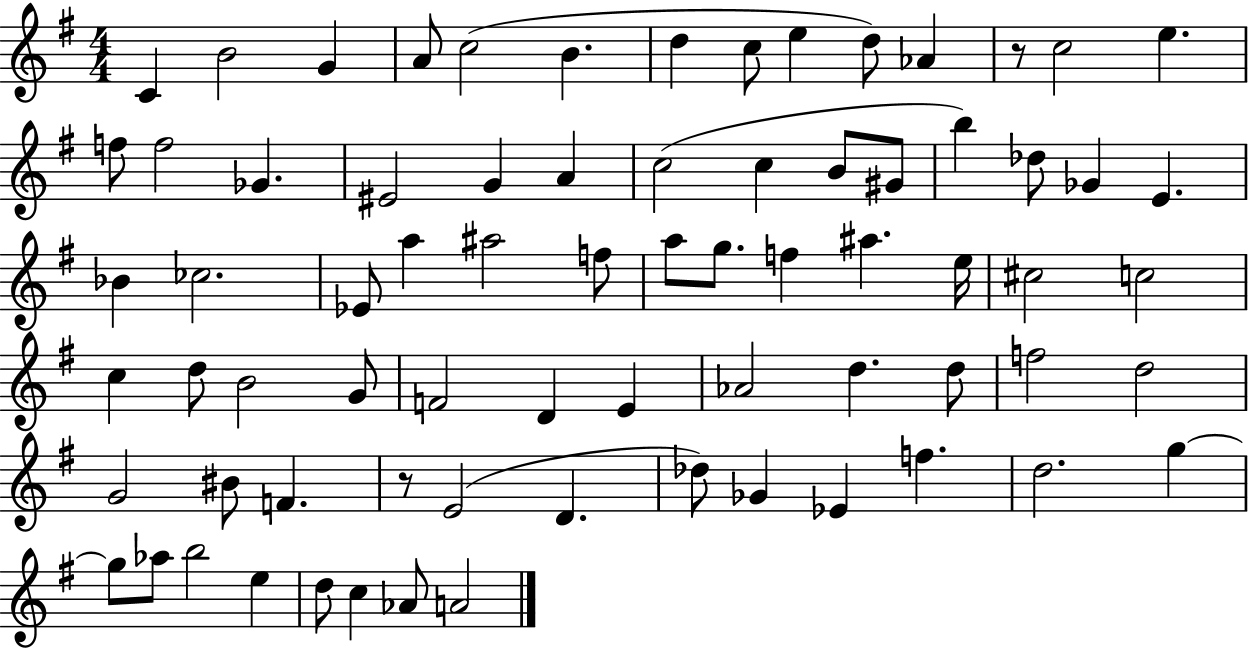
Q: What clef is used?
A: treble